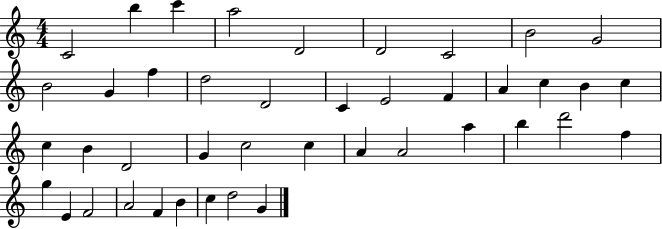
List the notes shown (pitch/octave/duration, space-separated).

C4/h B5/q C6/q A5/h D4/h D4/h C4/h B4/h G4/h B4/h G4/q F5/q D5/h D4/h C4/q E4/h F4/q A4/q C5/q B4/q C5/q C5/q B4/q D4/h G4/q C5/h C5/q A4/q A4/h A5/q B5/q D6/h F5/q G5/q E4/q F4/h A4/h F4/q B4/q C5/q D5/h G4/q